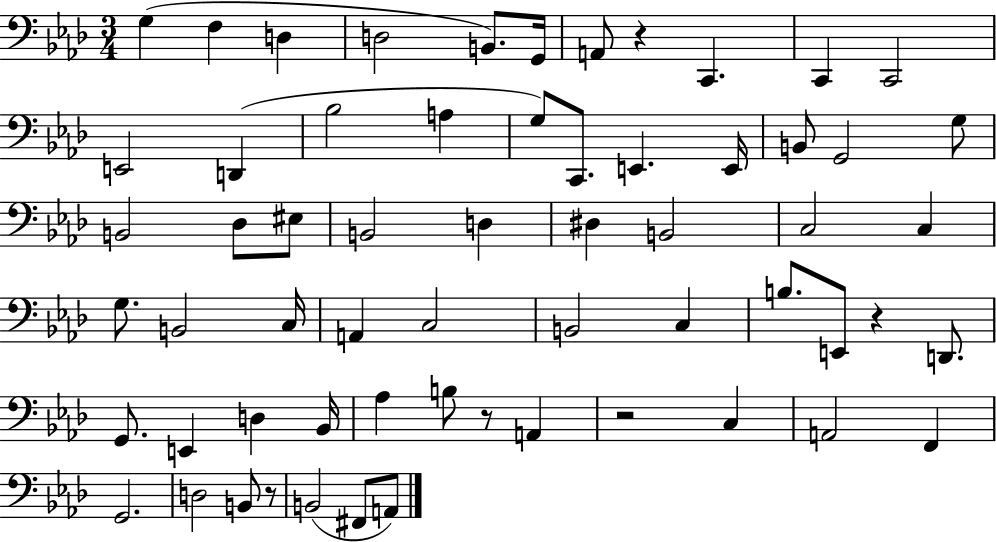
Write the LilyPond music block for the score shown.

{
  \clef bass
  \numericTimeSignature
  \time 3/4
  \key aes \major
  g4( f4 d4 | d2 b,8.) g,16 | a,8 r4 c,4. | c,4 c,2 | \break e,2 d,4( | bes2 a4 | g8) c,8. e,4. e,16 | b,8 g,2 g8 | \break b,2 des8 eis8 | b,2 d4 | dis4 b,2 | c2 c4 | \break g8. b,2 c16 | a,4 c2 | b,2 c4 | b8. e,8 r4 d,8. | \break g,8. e,4 d4 bes,16 | aes4 b8 r8 a,4 | r2 c4 | a,2 f,4 | \break g,2. | d2 b,8 r8 | b,2( fis,8 a,8) | \bar "|."
}